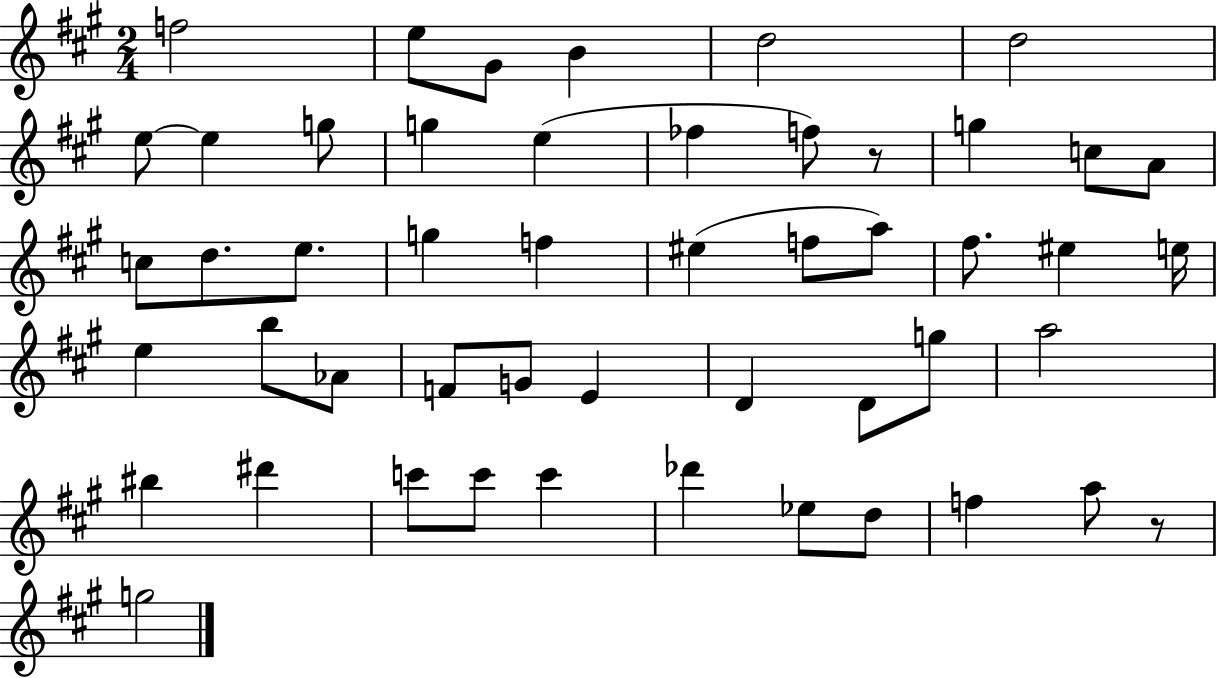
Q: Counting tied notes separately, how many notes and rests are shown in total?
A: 50